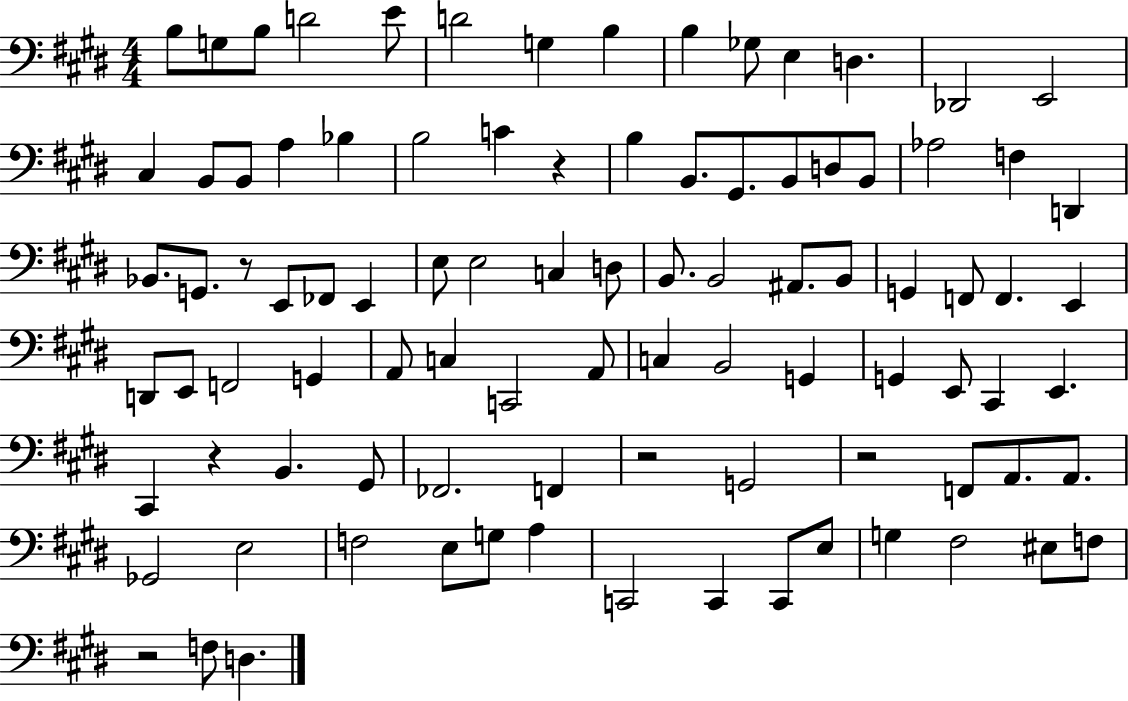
{
  \clef bass
  \numericTimeSignature
  \time 4/4
  \key e \major
  b8 g8 b8 d'2 e'8 | d'2 g4 b4 | b4 ges8 e4 d4. | des,2 e,2 | \break cis4 b,8 b,8 a4 bes4 | b2 c'4 r4 | b4 b,8. gis,8. b,8 d8 b,8 | aes2 f4 d,4 | \break bes,8. g,8. r8 e,8 fes,8 e,4 | e8 e2 c4 d8 | b,8. b,2 ais,8. b,8 | g,4 f,8 f,4. e,4 | \break d,8 e,8 f,2 g,4 | a,8 c4 c,2 a,8 | c4 b,2 g,4 | g,4 e,8 cis,4 e,4. | \break cis,4 r4 b,4. gis,8 | fes,2. f,4 | r2 g,2 | r2 f,8 a,8. a,8. | \break ges,2 e2 | f2 e8 g8 a4 | c,2 c,4 c,8 e8 | g4 fis2 eis8 f8 | \break r2 f8 d4. | \bar "|."
}